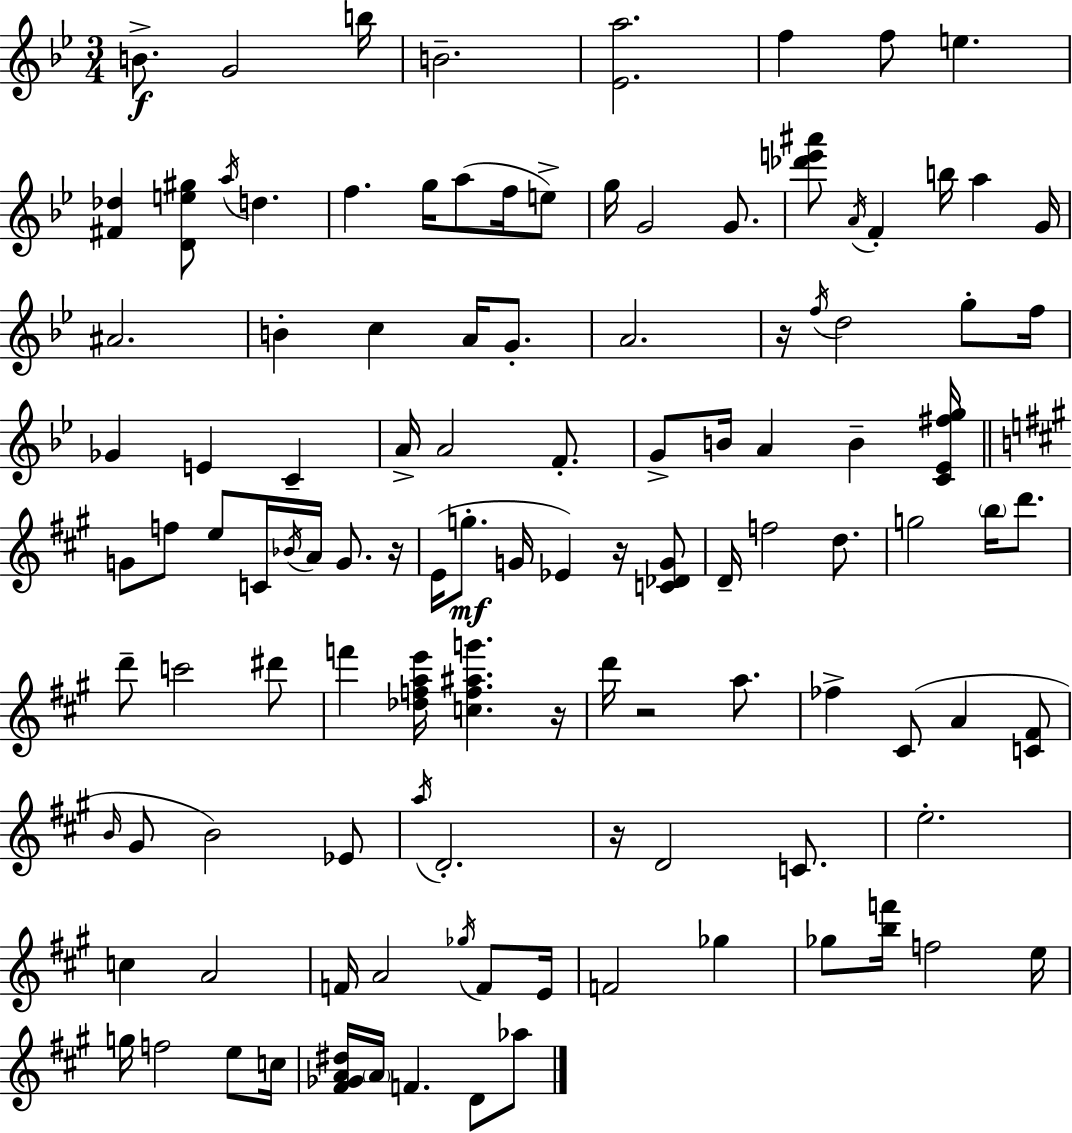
B4/e. G4/h B5/s B4/h. [Eb4,A5]/h. F5/q F5/e E5/q. [F#4,Db5]/q [D4,E5,G#5]/e {A5/s} D5/q. F5/q. G5/s A5/e F5/s E5/e G5/s G4/h G4/e. [Db6,E6,A#6]/e {A4/s} F4/q B5/s A5/q G4/s A#4/h. B4/q C5/q A4/s G4/e. A4/h. R/s {F5/s} D5/h G5/e F5/s Gb4/q E4/q C4/q A4/s A4/h F4/e. G4/e B4/s A4/q B4/q [C4,Eb4,F#5,G5]/s G4/e F5/e E5/e C4/s {Bb4/s} A4/s G4/e. R/s E4/s G5/e. G4/s Eb4/q R/s [C4,Db4,G4]/e D4/s F5/h D5/e. G5/h B5/s D6/e. D6/e C6/h D#6/e F6/q [Db5,F5,A5,E6]/s [C5,F5,A#5,G6]/q. R/s D6/s R/h A5/e. Fb5/q C#4/e A4/q [C4,F#4]/e {B4/s} G#4/e B4/h Eb4/e {A5/s} D4/h. R/s D4/h C4/e. E5/h. C5/q A4/h F4/s A4/h {Gb5/s} F4/e E4/s F4/h Gb5/q Gb5/e [B5,F6]/s F5/h E5/s G5/s F5/h E5/e C5/s [F#4,Gb4,A4,D#5]/s A4/s F4/q. D4/e Ab5/e